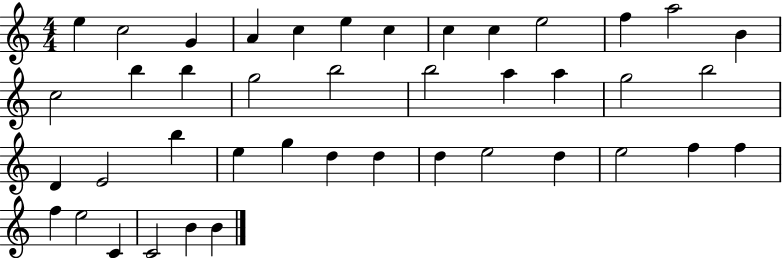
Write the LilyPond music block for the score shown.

{
  \clef treble
  \numericTimeSignature
  \time 4/4
  \key c \major
  e''4 c''2 g'4 | a'4 c''4 e''4 c''4 | c''4 c''4 e''2 | f''4 a''2 b'4 | \break c''2 b''4 b''4 | g''2 b''2 | b''2 a''4 a''4 | g''2 b''2 | \break d'4 e'2 b''4 | e''4 g''4 d''4 d''4 | d''4 e''2 d''4 | e''2 f''4 f''4 | \break f''4 e''2 c'4 | c'2 b'4 b'4 | \bar "|."
}